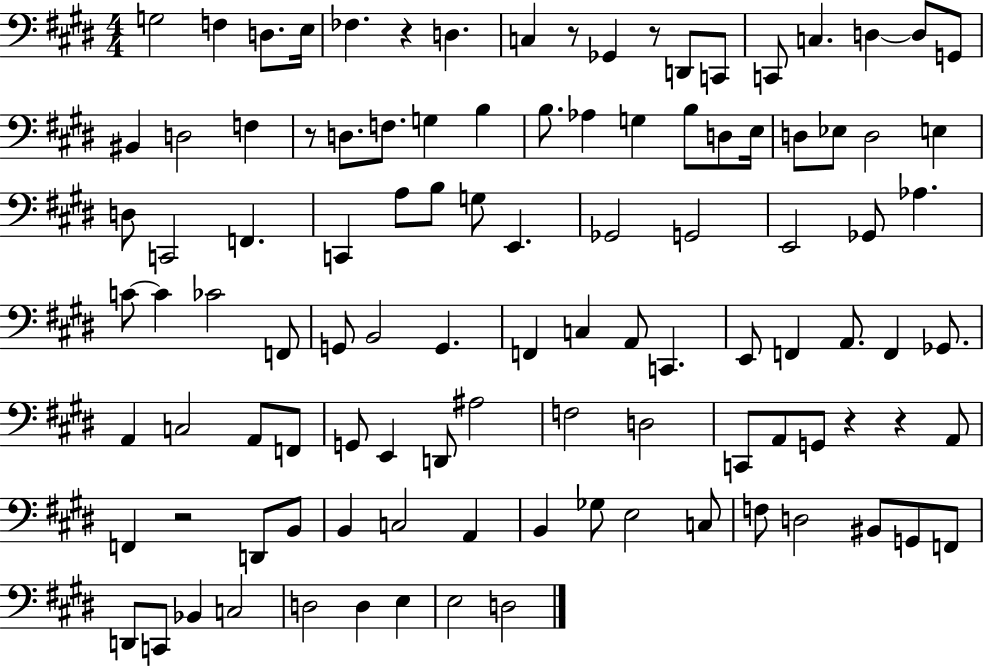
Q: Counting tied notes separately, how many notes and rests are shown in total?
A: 106